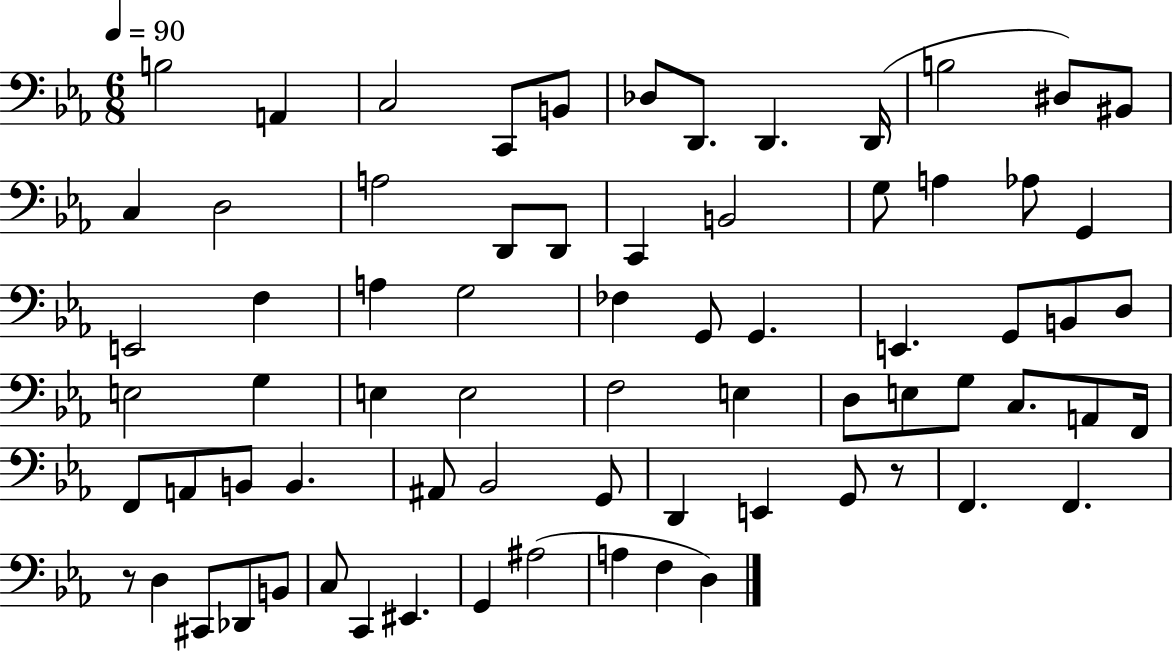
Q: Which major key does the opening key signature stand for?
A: Eb major